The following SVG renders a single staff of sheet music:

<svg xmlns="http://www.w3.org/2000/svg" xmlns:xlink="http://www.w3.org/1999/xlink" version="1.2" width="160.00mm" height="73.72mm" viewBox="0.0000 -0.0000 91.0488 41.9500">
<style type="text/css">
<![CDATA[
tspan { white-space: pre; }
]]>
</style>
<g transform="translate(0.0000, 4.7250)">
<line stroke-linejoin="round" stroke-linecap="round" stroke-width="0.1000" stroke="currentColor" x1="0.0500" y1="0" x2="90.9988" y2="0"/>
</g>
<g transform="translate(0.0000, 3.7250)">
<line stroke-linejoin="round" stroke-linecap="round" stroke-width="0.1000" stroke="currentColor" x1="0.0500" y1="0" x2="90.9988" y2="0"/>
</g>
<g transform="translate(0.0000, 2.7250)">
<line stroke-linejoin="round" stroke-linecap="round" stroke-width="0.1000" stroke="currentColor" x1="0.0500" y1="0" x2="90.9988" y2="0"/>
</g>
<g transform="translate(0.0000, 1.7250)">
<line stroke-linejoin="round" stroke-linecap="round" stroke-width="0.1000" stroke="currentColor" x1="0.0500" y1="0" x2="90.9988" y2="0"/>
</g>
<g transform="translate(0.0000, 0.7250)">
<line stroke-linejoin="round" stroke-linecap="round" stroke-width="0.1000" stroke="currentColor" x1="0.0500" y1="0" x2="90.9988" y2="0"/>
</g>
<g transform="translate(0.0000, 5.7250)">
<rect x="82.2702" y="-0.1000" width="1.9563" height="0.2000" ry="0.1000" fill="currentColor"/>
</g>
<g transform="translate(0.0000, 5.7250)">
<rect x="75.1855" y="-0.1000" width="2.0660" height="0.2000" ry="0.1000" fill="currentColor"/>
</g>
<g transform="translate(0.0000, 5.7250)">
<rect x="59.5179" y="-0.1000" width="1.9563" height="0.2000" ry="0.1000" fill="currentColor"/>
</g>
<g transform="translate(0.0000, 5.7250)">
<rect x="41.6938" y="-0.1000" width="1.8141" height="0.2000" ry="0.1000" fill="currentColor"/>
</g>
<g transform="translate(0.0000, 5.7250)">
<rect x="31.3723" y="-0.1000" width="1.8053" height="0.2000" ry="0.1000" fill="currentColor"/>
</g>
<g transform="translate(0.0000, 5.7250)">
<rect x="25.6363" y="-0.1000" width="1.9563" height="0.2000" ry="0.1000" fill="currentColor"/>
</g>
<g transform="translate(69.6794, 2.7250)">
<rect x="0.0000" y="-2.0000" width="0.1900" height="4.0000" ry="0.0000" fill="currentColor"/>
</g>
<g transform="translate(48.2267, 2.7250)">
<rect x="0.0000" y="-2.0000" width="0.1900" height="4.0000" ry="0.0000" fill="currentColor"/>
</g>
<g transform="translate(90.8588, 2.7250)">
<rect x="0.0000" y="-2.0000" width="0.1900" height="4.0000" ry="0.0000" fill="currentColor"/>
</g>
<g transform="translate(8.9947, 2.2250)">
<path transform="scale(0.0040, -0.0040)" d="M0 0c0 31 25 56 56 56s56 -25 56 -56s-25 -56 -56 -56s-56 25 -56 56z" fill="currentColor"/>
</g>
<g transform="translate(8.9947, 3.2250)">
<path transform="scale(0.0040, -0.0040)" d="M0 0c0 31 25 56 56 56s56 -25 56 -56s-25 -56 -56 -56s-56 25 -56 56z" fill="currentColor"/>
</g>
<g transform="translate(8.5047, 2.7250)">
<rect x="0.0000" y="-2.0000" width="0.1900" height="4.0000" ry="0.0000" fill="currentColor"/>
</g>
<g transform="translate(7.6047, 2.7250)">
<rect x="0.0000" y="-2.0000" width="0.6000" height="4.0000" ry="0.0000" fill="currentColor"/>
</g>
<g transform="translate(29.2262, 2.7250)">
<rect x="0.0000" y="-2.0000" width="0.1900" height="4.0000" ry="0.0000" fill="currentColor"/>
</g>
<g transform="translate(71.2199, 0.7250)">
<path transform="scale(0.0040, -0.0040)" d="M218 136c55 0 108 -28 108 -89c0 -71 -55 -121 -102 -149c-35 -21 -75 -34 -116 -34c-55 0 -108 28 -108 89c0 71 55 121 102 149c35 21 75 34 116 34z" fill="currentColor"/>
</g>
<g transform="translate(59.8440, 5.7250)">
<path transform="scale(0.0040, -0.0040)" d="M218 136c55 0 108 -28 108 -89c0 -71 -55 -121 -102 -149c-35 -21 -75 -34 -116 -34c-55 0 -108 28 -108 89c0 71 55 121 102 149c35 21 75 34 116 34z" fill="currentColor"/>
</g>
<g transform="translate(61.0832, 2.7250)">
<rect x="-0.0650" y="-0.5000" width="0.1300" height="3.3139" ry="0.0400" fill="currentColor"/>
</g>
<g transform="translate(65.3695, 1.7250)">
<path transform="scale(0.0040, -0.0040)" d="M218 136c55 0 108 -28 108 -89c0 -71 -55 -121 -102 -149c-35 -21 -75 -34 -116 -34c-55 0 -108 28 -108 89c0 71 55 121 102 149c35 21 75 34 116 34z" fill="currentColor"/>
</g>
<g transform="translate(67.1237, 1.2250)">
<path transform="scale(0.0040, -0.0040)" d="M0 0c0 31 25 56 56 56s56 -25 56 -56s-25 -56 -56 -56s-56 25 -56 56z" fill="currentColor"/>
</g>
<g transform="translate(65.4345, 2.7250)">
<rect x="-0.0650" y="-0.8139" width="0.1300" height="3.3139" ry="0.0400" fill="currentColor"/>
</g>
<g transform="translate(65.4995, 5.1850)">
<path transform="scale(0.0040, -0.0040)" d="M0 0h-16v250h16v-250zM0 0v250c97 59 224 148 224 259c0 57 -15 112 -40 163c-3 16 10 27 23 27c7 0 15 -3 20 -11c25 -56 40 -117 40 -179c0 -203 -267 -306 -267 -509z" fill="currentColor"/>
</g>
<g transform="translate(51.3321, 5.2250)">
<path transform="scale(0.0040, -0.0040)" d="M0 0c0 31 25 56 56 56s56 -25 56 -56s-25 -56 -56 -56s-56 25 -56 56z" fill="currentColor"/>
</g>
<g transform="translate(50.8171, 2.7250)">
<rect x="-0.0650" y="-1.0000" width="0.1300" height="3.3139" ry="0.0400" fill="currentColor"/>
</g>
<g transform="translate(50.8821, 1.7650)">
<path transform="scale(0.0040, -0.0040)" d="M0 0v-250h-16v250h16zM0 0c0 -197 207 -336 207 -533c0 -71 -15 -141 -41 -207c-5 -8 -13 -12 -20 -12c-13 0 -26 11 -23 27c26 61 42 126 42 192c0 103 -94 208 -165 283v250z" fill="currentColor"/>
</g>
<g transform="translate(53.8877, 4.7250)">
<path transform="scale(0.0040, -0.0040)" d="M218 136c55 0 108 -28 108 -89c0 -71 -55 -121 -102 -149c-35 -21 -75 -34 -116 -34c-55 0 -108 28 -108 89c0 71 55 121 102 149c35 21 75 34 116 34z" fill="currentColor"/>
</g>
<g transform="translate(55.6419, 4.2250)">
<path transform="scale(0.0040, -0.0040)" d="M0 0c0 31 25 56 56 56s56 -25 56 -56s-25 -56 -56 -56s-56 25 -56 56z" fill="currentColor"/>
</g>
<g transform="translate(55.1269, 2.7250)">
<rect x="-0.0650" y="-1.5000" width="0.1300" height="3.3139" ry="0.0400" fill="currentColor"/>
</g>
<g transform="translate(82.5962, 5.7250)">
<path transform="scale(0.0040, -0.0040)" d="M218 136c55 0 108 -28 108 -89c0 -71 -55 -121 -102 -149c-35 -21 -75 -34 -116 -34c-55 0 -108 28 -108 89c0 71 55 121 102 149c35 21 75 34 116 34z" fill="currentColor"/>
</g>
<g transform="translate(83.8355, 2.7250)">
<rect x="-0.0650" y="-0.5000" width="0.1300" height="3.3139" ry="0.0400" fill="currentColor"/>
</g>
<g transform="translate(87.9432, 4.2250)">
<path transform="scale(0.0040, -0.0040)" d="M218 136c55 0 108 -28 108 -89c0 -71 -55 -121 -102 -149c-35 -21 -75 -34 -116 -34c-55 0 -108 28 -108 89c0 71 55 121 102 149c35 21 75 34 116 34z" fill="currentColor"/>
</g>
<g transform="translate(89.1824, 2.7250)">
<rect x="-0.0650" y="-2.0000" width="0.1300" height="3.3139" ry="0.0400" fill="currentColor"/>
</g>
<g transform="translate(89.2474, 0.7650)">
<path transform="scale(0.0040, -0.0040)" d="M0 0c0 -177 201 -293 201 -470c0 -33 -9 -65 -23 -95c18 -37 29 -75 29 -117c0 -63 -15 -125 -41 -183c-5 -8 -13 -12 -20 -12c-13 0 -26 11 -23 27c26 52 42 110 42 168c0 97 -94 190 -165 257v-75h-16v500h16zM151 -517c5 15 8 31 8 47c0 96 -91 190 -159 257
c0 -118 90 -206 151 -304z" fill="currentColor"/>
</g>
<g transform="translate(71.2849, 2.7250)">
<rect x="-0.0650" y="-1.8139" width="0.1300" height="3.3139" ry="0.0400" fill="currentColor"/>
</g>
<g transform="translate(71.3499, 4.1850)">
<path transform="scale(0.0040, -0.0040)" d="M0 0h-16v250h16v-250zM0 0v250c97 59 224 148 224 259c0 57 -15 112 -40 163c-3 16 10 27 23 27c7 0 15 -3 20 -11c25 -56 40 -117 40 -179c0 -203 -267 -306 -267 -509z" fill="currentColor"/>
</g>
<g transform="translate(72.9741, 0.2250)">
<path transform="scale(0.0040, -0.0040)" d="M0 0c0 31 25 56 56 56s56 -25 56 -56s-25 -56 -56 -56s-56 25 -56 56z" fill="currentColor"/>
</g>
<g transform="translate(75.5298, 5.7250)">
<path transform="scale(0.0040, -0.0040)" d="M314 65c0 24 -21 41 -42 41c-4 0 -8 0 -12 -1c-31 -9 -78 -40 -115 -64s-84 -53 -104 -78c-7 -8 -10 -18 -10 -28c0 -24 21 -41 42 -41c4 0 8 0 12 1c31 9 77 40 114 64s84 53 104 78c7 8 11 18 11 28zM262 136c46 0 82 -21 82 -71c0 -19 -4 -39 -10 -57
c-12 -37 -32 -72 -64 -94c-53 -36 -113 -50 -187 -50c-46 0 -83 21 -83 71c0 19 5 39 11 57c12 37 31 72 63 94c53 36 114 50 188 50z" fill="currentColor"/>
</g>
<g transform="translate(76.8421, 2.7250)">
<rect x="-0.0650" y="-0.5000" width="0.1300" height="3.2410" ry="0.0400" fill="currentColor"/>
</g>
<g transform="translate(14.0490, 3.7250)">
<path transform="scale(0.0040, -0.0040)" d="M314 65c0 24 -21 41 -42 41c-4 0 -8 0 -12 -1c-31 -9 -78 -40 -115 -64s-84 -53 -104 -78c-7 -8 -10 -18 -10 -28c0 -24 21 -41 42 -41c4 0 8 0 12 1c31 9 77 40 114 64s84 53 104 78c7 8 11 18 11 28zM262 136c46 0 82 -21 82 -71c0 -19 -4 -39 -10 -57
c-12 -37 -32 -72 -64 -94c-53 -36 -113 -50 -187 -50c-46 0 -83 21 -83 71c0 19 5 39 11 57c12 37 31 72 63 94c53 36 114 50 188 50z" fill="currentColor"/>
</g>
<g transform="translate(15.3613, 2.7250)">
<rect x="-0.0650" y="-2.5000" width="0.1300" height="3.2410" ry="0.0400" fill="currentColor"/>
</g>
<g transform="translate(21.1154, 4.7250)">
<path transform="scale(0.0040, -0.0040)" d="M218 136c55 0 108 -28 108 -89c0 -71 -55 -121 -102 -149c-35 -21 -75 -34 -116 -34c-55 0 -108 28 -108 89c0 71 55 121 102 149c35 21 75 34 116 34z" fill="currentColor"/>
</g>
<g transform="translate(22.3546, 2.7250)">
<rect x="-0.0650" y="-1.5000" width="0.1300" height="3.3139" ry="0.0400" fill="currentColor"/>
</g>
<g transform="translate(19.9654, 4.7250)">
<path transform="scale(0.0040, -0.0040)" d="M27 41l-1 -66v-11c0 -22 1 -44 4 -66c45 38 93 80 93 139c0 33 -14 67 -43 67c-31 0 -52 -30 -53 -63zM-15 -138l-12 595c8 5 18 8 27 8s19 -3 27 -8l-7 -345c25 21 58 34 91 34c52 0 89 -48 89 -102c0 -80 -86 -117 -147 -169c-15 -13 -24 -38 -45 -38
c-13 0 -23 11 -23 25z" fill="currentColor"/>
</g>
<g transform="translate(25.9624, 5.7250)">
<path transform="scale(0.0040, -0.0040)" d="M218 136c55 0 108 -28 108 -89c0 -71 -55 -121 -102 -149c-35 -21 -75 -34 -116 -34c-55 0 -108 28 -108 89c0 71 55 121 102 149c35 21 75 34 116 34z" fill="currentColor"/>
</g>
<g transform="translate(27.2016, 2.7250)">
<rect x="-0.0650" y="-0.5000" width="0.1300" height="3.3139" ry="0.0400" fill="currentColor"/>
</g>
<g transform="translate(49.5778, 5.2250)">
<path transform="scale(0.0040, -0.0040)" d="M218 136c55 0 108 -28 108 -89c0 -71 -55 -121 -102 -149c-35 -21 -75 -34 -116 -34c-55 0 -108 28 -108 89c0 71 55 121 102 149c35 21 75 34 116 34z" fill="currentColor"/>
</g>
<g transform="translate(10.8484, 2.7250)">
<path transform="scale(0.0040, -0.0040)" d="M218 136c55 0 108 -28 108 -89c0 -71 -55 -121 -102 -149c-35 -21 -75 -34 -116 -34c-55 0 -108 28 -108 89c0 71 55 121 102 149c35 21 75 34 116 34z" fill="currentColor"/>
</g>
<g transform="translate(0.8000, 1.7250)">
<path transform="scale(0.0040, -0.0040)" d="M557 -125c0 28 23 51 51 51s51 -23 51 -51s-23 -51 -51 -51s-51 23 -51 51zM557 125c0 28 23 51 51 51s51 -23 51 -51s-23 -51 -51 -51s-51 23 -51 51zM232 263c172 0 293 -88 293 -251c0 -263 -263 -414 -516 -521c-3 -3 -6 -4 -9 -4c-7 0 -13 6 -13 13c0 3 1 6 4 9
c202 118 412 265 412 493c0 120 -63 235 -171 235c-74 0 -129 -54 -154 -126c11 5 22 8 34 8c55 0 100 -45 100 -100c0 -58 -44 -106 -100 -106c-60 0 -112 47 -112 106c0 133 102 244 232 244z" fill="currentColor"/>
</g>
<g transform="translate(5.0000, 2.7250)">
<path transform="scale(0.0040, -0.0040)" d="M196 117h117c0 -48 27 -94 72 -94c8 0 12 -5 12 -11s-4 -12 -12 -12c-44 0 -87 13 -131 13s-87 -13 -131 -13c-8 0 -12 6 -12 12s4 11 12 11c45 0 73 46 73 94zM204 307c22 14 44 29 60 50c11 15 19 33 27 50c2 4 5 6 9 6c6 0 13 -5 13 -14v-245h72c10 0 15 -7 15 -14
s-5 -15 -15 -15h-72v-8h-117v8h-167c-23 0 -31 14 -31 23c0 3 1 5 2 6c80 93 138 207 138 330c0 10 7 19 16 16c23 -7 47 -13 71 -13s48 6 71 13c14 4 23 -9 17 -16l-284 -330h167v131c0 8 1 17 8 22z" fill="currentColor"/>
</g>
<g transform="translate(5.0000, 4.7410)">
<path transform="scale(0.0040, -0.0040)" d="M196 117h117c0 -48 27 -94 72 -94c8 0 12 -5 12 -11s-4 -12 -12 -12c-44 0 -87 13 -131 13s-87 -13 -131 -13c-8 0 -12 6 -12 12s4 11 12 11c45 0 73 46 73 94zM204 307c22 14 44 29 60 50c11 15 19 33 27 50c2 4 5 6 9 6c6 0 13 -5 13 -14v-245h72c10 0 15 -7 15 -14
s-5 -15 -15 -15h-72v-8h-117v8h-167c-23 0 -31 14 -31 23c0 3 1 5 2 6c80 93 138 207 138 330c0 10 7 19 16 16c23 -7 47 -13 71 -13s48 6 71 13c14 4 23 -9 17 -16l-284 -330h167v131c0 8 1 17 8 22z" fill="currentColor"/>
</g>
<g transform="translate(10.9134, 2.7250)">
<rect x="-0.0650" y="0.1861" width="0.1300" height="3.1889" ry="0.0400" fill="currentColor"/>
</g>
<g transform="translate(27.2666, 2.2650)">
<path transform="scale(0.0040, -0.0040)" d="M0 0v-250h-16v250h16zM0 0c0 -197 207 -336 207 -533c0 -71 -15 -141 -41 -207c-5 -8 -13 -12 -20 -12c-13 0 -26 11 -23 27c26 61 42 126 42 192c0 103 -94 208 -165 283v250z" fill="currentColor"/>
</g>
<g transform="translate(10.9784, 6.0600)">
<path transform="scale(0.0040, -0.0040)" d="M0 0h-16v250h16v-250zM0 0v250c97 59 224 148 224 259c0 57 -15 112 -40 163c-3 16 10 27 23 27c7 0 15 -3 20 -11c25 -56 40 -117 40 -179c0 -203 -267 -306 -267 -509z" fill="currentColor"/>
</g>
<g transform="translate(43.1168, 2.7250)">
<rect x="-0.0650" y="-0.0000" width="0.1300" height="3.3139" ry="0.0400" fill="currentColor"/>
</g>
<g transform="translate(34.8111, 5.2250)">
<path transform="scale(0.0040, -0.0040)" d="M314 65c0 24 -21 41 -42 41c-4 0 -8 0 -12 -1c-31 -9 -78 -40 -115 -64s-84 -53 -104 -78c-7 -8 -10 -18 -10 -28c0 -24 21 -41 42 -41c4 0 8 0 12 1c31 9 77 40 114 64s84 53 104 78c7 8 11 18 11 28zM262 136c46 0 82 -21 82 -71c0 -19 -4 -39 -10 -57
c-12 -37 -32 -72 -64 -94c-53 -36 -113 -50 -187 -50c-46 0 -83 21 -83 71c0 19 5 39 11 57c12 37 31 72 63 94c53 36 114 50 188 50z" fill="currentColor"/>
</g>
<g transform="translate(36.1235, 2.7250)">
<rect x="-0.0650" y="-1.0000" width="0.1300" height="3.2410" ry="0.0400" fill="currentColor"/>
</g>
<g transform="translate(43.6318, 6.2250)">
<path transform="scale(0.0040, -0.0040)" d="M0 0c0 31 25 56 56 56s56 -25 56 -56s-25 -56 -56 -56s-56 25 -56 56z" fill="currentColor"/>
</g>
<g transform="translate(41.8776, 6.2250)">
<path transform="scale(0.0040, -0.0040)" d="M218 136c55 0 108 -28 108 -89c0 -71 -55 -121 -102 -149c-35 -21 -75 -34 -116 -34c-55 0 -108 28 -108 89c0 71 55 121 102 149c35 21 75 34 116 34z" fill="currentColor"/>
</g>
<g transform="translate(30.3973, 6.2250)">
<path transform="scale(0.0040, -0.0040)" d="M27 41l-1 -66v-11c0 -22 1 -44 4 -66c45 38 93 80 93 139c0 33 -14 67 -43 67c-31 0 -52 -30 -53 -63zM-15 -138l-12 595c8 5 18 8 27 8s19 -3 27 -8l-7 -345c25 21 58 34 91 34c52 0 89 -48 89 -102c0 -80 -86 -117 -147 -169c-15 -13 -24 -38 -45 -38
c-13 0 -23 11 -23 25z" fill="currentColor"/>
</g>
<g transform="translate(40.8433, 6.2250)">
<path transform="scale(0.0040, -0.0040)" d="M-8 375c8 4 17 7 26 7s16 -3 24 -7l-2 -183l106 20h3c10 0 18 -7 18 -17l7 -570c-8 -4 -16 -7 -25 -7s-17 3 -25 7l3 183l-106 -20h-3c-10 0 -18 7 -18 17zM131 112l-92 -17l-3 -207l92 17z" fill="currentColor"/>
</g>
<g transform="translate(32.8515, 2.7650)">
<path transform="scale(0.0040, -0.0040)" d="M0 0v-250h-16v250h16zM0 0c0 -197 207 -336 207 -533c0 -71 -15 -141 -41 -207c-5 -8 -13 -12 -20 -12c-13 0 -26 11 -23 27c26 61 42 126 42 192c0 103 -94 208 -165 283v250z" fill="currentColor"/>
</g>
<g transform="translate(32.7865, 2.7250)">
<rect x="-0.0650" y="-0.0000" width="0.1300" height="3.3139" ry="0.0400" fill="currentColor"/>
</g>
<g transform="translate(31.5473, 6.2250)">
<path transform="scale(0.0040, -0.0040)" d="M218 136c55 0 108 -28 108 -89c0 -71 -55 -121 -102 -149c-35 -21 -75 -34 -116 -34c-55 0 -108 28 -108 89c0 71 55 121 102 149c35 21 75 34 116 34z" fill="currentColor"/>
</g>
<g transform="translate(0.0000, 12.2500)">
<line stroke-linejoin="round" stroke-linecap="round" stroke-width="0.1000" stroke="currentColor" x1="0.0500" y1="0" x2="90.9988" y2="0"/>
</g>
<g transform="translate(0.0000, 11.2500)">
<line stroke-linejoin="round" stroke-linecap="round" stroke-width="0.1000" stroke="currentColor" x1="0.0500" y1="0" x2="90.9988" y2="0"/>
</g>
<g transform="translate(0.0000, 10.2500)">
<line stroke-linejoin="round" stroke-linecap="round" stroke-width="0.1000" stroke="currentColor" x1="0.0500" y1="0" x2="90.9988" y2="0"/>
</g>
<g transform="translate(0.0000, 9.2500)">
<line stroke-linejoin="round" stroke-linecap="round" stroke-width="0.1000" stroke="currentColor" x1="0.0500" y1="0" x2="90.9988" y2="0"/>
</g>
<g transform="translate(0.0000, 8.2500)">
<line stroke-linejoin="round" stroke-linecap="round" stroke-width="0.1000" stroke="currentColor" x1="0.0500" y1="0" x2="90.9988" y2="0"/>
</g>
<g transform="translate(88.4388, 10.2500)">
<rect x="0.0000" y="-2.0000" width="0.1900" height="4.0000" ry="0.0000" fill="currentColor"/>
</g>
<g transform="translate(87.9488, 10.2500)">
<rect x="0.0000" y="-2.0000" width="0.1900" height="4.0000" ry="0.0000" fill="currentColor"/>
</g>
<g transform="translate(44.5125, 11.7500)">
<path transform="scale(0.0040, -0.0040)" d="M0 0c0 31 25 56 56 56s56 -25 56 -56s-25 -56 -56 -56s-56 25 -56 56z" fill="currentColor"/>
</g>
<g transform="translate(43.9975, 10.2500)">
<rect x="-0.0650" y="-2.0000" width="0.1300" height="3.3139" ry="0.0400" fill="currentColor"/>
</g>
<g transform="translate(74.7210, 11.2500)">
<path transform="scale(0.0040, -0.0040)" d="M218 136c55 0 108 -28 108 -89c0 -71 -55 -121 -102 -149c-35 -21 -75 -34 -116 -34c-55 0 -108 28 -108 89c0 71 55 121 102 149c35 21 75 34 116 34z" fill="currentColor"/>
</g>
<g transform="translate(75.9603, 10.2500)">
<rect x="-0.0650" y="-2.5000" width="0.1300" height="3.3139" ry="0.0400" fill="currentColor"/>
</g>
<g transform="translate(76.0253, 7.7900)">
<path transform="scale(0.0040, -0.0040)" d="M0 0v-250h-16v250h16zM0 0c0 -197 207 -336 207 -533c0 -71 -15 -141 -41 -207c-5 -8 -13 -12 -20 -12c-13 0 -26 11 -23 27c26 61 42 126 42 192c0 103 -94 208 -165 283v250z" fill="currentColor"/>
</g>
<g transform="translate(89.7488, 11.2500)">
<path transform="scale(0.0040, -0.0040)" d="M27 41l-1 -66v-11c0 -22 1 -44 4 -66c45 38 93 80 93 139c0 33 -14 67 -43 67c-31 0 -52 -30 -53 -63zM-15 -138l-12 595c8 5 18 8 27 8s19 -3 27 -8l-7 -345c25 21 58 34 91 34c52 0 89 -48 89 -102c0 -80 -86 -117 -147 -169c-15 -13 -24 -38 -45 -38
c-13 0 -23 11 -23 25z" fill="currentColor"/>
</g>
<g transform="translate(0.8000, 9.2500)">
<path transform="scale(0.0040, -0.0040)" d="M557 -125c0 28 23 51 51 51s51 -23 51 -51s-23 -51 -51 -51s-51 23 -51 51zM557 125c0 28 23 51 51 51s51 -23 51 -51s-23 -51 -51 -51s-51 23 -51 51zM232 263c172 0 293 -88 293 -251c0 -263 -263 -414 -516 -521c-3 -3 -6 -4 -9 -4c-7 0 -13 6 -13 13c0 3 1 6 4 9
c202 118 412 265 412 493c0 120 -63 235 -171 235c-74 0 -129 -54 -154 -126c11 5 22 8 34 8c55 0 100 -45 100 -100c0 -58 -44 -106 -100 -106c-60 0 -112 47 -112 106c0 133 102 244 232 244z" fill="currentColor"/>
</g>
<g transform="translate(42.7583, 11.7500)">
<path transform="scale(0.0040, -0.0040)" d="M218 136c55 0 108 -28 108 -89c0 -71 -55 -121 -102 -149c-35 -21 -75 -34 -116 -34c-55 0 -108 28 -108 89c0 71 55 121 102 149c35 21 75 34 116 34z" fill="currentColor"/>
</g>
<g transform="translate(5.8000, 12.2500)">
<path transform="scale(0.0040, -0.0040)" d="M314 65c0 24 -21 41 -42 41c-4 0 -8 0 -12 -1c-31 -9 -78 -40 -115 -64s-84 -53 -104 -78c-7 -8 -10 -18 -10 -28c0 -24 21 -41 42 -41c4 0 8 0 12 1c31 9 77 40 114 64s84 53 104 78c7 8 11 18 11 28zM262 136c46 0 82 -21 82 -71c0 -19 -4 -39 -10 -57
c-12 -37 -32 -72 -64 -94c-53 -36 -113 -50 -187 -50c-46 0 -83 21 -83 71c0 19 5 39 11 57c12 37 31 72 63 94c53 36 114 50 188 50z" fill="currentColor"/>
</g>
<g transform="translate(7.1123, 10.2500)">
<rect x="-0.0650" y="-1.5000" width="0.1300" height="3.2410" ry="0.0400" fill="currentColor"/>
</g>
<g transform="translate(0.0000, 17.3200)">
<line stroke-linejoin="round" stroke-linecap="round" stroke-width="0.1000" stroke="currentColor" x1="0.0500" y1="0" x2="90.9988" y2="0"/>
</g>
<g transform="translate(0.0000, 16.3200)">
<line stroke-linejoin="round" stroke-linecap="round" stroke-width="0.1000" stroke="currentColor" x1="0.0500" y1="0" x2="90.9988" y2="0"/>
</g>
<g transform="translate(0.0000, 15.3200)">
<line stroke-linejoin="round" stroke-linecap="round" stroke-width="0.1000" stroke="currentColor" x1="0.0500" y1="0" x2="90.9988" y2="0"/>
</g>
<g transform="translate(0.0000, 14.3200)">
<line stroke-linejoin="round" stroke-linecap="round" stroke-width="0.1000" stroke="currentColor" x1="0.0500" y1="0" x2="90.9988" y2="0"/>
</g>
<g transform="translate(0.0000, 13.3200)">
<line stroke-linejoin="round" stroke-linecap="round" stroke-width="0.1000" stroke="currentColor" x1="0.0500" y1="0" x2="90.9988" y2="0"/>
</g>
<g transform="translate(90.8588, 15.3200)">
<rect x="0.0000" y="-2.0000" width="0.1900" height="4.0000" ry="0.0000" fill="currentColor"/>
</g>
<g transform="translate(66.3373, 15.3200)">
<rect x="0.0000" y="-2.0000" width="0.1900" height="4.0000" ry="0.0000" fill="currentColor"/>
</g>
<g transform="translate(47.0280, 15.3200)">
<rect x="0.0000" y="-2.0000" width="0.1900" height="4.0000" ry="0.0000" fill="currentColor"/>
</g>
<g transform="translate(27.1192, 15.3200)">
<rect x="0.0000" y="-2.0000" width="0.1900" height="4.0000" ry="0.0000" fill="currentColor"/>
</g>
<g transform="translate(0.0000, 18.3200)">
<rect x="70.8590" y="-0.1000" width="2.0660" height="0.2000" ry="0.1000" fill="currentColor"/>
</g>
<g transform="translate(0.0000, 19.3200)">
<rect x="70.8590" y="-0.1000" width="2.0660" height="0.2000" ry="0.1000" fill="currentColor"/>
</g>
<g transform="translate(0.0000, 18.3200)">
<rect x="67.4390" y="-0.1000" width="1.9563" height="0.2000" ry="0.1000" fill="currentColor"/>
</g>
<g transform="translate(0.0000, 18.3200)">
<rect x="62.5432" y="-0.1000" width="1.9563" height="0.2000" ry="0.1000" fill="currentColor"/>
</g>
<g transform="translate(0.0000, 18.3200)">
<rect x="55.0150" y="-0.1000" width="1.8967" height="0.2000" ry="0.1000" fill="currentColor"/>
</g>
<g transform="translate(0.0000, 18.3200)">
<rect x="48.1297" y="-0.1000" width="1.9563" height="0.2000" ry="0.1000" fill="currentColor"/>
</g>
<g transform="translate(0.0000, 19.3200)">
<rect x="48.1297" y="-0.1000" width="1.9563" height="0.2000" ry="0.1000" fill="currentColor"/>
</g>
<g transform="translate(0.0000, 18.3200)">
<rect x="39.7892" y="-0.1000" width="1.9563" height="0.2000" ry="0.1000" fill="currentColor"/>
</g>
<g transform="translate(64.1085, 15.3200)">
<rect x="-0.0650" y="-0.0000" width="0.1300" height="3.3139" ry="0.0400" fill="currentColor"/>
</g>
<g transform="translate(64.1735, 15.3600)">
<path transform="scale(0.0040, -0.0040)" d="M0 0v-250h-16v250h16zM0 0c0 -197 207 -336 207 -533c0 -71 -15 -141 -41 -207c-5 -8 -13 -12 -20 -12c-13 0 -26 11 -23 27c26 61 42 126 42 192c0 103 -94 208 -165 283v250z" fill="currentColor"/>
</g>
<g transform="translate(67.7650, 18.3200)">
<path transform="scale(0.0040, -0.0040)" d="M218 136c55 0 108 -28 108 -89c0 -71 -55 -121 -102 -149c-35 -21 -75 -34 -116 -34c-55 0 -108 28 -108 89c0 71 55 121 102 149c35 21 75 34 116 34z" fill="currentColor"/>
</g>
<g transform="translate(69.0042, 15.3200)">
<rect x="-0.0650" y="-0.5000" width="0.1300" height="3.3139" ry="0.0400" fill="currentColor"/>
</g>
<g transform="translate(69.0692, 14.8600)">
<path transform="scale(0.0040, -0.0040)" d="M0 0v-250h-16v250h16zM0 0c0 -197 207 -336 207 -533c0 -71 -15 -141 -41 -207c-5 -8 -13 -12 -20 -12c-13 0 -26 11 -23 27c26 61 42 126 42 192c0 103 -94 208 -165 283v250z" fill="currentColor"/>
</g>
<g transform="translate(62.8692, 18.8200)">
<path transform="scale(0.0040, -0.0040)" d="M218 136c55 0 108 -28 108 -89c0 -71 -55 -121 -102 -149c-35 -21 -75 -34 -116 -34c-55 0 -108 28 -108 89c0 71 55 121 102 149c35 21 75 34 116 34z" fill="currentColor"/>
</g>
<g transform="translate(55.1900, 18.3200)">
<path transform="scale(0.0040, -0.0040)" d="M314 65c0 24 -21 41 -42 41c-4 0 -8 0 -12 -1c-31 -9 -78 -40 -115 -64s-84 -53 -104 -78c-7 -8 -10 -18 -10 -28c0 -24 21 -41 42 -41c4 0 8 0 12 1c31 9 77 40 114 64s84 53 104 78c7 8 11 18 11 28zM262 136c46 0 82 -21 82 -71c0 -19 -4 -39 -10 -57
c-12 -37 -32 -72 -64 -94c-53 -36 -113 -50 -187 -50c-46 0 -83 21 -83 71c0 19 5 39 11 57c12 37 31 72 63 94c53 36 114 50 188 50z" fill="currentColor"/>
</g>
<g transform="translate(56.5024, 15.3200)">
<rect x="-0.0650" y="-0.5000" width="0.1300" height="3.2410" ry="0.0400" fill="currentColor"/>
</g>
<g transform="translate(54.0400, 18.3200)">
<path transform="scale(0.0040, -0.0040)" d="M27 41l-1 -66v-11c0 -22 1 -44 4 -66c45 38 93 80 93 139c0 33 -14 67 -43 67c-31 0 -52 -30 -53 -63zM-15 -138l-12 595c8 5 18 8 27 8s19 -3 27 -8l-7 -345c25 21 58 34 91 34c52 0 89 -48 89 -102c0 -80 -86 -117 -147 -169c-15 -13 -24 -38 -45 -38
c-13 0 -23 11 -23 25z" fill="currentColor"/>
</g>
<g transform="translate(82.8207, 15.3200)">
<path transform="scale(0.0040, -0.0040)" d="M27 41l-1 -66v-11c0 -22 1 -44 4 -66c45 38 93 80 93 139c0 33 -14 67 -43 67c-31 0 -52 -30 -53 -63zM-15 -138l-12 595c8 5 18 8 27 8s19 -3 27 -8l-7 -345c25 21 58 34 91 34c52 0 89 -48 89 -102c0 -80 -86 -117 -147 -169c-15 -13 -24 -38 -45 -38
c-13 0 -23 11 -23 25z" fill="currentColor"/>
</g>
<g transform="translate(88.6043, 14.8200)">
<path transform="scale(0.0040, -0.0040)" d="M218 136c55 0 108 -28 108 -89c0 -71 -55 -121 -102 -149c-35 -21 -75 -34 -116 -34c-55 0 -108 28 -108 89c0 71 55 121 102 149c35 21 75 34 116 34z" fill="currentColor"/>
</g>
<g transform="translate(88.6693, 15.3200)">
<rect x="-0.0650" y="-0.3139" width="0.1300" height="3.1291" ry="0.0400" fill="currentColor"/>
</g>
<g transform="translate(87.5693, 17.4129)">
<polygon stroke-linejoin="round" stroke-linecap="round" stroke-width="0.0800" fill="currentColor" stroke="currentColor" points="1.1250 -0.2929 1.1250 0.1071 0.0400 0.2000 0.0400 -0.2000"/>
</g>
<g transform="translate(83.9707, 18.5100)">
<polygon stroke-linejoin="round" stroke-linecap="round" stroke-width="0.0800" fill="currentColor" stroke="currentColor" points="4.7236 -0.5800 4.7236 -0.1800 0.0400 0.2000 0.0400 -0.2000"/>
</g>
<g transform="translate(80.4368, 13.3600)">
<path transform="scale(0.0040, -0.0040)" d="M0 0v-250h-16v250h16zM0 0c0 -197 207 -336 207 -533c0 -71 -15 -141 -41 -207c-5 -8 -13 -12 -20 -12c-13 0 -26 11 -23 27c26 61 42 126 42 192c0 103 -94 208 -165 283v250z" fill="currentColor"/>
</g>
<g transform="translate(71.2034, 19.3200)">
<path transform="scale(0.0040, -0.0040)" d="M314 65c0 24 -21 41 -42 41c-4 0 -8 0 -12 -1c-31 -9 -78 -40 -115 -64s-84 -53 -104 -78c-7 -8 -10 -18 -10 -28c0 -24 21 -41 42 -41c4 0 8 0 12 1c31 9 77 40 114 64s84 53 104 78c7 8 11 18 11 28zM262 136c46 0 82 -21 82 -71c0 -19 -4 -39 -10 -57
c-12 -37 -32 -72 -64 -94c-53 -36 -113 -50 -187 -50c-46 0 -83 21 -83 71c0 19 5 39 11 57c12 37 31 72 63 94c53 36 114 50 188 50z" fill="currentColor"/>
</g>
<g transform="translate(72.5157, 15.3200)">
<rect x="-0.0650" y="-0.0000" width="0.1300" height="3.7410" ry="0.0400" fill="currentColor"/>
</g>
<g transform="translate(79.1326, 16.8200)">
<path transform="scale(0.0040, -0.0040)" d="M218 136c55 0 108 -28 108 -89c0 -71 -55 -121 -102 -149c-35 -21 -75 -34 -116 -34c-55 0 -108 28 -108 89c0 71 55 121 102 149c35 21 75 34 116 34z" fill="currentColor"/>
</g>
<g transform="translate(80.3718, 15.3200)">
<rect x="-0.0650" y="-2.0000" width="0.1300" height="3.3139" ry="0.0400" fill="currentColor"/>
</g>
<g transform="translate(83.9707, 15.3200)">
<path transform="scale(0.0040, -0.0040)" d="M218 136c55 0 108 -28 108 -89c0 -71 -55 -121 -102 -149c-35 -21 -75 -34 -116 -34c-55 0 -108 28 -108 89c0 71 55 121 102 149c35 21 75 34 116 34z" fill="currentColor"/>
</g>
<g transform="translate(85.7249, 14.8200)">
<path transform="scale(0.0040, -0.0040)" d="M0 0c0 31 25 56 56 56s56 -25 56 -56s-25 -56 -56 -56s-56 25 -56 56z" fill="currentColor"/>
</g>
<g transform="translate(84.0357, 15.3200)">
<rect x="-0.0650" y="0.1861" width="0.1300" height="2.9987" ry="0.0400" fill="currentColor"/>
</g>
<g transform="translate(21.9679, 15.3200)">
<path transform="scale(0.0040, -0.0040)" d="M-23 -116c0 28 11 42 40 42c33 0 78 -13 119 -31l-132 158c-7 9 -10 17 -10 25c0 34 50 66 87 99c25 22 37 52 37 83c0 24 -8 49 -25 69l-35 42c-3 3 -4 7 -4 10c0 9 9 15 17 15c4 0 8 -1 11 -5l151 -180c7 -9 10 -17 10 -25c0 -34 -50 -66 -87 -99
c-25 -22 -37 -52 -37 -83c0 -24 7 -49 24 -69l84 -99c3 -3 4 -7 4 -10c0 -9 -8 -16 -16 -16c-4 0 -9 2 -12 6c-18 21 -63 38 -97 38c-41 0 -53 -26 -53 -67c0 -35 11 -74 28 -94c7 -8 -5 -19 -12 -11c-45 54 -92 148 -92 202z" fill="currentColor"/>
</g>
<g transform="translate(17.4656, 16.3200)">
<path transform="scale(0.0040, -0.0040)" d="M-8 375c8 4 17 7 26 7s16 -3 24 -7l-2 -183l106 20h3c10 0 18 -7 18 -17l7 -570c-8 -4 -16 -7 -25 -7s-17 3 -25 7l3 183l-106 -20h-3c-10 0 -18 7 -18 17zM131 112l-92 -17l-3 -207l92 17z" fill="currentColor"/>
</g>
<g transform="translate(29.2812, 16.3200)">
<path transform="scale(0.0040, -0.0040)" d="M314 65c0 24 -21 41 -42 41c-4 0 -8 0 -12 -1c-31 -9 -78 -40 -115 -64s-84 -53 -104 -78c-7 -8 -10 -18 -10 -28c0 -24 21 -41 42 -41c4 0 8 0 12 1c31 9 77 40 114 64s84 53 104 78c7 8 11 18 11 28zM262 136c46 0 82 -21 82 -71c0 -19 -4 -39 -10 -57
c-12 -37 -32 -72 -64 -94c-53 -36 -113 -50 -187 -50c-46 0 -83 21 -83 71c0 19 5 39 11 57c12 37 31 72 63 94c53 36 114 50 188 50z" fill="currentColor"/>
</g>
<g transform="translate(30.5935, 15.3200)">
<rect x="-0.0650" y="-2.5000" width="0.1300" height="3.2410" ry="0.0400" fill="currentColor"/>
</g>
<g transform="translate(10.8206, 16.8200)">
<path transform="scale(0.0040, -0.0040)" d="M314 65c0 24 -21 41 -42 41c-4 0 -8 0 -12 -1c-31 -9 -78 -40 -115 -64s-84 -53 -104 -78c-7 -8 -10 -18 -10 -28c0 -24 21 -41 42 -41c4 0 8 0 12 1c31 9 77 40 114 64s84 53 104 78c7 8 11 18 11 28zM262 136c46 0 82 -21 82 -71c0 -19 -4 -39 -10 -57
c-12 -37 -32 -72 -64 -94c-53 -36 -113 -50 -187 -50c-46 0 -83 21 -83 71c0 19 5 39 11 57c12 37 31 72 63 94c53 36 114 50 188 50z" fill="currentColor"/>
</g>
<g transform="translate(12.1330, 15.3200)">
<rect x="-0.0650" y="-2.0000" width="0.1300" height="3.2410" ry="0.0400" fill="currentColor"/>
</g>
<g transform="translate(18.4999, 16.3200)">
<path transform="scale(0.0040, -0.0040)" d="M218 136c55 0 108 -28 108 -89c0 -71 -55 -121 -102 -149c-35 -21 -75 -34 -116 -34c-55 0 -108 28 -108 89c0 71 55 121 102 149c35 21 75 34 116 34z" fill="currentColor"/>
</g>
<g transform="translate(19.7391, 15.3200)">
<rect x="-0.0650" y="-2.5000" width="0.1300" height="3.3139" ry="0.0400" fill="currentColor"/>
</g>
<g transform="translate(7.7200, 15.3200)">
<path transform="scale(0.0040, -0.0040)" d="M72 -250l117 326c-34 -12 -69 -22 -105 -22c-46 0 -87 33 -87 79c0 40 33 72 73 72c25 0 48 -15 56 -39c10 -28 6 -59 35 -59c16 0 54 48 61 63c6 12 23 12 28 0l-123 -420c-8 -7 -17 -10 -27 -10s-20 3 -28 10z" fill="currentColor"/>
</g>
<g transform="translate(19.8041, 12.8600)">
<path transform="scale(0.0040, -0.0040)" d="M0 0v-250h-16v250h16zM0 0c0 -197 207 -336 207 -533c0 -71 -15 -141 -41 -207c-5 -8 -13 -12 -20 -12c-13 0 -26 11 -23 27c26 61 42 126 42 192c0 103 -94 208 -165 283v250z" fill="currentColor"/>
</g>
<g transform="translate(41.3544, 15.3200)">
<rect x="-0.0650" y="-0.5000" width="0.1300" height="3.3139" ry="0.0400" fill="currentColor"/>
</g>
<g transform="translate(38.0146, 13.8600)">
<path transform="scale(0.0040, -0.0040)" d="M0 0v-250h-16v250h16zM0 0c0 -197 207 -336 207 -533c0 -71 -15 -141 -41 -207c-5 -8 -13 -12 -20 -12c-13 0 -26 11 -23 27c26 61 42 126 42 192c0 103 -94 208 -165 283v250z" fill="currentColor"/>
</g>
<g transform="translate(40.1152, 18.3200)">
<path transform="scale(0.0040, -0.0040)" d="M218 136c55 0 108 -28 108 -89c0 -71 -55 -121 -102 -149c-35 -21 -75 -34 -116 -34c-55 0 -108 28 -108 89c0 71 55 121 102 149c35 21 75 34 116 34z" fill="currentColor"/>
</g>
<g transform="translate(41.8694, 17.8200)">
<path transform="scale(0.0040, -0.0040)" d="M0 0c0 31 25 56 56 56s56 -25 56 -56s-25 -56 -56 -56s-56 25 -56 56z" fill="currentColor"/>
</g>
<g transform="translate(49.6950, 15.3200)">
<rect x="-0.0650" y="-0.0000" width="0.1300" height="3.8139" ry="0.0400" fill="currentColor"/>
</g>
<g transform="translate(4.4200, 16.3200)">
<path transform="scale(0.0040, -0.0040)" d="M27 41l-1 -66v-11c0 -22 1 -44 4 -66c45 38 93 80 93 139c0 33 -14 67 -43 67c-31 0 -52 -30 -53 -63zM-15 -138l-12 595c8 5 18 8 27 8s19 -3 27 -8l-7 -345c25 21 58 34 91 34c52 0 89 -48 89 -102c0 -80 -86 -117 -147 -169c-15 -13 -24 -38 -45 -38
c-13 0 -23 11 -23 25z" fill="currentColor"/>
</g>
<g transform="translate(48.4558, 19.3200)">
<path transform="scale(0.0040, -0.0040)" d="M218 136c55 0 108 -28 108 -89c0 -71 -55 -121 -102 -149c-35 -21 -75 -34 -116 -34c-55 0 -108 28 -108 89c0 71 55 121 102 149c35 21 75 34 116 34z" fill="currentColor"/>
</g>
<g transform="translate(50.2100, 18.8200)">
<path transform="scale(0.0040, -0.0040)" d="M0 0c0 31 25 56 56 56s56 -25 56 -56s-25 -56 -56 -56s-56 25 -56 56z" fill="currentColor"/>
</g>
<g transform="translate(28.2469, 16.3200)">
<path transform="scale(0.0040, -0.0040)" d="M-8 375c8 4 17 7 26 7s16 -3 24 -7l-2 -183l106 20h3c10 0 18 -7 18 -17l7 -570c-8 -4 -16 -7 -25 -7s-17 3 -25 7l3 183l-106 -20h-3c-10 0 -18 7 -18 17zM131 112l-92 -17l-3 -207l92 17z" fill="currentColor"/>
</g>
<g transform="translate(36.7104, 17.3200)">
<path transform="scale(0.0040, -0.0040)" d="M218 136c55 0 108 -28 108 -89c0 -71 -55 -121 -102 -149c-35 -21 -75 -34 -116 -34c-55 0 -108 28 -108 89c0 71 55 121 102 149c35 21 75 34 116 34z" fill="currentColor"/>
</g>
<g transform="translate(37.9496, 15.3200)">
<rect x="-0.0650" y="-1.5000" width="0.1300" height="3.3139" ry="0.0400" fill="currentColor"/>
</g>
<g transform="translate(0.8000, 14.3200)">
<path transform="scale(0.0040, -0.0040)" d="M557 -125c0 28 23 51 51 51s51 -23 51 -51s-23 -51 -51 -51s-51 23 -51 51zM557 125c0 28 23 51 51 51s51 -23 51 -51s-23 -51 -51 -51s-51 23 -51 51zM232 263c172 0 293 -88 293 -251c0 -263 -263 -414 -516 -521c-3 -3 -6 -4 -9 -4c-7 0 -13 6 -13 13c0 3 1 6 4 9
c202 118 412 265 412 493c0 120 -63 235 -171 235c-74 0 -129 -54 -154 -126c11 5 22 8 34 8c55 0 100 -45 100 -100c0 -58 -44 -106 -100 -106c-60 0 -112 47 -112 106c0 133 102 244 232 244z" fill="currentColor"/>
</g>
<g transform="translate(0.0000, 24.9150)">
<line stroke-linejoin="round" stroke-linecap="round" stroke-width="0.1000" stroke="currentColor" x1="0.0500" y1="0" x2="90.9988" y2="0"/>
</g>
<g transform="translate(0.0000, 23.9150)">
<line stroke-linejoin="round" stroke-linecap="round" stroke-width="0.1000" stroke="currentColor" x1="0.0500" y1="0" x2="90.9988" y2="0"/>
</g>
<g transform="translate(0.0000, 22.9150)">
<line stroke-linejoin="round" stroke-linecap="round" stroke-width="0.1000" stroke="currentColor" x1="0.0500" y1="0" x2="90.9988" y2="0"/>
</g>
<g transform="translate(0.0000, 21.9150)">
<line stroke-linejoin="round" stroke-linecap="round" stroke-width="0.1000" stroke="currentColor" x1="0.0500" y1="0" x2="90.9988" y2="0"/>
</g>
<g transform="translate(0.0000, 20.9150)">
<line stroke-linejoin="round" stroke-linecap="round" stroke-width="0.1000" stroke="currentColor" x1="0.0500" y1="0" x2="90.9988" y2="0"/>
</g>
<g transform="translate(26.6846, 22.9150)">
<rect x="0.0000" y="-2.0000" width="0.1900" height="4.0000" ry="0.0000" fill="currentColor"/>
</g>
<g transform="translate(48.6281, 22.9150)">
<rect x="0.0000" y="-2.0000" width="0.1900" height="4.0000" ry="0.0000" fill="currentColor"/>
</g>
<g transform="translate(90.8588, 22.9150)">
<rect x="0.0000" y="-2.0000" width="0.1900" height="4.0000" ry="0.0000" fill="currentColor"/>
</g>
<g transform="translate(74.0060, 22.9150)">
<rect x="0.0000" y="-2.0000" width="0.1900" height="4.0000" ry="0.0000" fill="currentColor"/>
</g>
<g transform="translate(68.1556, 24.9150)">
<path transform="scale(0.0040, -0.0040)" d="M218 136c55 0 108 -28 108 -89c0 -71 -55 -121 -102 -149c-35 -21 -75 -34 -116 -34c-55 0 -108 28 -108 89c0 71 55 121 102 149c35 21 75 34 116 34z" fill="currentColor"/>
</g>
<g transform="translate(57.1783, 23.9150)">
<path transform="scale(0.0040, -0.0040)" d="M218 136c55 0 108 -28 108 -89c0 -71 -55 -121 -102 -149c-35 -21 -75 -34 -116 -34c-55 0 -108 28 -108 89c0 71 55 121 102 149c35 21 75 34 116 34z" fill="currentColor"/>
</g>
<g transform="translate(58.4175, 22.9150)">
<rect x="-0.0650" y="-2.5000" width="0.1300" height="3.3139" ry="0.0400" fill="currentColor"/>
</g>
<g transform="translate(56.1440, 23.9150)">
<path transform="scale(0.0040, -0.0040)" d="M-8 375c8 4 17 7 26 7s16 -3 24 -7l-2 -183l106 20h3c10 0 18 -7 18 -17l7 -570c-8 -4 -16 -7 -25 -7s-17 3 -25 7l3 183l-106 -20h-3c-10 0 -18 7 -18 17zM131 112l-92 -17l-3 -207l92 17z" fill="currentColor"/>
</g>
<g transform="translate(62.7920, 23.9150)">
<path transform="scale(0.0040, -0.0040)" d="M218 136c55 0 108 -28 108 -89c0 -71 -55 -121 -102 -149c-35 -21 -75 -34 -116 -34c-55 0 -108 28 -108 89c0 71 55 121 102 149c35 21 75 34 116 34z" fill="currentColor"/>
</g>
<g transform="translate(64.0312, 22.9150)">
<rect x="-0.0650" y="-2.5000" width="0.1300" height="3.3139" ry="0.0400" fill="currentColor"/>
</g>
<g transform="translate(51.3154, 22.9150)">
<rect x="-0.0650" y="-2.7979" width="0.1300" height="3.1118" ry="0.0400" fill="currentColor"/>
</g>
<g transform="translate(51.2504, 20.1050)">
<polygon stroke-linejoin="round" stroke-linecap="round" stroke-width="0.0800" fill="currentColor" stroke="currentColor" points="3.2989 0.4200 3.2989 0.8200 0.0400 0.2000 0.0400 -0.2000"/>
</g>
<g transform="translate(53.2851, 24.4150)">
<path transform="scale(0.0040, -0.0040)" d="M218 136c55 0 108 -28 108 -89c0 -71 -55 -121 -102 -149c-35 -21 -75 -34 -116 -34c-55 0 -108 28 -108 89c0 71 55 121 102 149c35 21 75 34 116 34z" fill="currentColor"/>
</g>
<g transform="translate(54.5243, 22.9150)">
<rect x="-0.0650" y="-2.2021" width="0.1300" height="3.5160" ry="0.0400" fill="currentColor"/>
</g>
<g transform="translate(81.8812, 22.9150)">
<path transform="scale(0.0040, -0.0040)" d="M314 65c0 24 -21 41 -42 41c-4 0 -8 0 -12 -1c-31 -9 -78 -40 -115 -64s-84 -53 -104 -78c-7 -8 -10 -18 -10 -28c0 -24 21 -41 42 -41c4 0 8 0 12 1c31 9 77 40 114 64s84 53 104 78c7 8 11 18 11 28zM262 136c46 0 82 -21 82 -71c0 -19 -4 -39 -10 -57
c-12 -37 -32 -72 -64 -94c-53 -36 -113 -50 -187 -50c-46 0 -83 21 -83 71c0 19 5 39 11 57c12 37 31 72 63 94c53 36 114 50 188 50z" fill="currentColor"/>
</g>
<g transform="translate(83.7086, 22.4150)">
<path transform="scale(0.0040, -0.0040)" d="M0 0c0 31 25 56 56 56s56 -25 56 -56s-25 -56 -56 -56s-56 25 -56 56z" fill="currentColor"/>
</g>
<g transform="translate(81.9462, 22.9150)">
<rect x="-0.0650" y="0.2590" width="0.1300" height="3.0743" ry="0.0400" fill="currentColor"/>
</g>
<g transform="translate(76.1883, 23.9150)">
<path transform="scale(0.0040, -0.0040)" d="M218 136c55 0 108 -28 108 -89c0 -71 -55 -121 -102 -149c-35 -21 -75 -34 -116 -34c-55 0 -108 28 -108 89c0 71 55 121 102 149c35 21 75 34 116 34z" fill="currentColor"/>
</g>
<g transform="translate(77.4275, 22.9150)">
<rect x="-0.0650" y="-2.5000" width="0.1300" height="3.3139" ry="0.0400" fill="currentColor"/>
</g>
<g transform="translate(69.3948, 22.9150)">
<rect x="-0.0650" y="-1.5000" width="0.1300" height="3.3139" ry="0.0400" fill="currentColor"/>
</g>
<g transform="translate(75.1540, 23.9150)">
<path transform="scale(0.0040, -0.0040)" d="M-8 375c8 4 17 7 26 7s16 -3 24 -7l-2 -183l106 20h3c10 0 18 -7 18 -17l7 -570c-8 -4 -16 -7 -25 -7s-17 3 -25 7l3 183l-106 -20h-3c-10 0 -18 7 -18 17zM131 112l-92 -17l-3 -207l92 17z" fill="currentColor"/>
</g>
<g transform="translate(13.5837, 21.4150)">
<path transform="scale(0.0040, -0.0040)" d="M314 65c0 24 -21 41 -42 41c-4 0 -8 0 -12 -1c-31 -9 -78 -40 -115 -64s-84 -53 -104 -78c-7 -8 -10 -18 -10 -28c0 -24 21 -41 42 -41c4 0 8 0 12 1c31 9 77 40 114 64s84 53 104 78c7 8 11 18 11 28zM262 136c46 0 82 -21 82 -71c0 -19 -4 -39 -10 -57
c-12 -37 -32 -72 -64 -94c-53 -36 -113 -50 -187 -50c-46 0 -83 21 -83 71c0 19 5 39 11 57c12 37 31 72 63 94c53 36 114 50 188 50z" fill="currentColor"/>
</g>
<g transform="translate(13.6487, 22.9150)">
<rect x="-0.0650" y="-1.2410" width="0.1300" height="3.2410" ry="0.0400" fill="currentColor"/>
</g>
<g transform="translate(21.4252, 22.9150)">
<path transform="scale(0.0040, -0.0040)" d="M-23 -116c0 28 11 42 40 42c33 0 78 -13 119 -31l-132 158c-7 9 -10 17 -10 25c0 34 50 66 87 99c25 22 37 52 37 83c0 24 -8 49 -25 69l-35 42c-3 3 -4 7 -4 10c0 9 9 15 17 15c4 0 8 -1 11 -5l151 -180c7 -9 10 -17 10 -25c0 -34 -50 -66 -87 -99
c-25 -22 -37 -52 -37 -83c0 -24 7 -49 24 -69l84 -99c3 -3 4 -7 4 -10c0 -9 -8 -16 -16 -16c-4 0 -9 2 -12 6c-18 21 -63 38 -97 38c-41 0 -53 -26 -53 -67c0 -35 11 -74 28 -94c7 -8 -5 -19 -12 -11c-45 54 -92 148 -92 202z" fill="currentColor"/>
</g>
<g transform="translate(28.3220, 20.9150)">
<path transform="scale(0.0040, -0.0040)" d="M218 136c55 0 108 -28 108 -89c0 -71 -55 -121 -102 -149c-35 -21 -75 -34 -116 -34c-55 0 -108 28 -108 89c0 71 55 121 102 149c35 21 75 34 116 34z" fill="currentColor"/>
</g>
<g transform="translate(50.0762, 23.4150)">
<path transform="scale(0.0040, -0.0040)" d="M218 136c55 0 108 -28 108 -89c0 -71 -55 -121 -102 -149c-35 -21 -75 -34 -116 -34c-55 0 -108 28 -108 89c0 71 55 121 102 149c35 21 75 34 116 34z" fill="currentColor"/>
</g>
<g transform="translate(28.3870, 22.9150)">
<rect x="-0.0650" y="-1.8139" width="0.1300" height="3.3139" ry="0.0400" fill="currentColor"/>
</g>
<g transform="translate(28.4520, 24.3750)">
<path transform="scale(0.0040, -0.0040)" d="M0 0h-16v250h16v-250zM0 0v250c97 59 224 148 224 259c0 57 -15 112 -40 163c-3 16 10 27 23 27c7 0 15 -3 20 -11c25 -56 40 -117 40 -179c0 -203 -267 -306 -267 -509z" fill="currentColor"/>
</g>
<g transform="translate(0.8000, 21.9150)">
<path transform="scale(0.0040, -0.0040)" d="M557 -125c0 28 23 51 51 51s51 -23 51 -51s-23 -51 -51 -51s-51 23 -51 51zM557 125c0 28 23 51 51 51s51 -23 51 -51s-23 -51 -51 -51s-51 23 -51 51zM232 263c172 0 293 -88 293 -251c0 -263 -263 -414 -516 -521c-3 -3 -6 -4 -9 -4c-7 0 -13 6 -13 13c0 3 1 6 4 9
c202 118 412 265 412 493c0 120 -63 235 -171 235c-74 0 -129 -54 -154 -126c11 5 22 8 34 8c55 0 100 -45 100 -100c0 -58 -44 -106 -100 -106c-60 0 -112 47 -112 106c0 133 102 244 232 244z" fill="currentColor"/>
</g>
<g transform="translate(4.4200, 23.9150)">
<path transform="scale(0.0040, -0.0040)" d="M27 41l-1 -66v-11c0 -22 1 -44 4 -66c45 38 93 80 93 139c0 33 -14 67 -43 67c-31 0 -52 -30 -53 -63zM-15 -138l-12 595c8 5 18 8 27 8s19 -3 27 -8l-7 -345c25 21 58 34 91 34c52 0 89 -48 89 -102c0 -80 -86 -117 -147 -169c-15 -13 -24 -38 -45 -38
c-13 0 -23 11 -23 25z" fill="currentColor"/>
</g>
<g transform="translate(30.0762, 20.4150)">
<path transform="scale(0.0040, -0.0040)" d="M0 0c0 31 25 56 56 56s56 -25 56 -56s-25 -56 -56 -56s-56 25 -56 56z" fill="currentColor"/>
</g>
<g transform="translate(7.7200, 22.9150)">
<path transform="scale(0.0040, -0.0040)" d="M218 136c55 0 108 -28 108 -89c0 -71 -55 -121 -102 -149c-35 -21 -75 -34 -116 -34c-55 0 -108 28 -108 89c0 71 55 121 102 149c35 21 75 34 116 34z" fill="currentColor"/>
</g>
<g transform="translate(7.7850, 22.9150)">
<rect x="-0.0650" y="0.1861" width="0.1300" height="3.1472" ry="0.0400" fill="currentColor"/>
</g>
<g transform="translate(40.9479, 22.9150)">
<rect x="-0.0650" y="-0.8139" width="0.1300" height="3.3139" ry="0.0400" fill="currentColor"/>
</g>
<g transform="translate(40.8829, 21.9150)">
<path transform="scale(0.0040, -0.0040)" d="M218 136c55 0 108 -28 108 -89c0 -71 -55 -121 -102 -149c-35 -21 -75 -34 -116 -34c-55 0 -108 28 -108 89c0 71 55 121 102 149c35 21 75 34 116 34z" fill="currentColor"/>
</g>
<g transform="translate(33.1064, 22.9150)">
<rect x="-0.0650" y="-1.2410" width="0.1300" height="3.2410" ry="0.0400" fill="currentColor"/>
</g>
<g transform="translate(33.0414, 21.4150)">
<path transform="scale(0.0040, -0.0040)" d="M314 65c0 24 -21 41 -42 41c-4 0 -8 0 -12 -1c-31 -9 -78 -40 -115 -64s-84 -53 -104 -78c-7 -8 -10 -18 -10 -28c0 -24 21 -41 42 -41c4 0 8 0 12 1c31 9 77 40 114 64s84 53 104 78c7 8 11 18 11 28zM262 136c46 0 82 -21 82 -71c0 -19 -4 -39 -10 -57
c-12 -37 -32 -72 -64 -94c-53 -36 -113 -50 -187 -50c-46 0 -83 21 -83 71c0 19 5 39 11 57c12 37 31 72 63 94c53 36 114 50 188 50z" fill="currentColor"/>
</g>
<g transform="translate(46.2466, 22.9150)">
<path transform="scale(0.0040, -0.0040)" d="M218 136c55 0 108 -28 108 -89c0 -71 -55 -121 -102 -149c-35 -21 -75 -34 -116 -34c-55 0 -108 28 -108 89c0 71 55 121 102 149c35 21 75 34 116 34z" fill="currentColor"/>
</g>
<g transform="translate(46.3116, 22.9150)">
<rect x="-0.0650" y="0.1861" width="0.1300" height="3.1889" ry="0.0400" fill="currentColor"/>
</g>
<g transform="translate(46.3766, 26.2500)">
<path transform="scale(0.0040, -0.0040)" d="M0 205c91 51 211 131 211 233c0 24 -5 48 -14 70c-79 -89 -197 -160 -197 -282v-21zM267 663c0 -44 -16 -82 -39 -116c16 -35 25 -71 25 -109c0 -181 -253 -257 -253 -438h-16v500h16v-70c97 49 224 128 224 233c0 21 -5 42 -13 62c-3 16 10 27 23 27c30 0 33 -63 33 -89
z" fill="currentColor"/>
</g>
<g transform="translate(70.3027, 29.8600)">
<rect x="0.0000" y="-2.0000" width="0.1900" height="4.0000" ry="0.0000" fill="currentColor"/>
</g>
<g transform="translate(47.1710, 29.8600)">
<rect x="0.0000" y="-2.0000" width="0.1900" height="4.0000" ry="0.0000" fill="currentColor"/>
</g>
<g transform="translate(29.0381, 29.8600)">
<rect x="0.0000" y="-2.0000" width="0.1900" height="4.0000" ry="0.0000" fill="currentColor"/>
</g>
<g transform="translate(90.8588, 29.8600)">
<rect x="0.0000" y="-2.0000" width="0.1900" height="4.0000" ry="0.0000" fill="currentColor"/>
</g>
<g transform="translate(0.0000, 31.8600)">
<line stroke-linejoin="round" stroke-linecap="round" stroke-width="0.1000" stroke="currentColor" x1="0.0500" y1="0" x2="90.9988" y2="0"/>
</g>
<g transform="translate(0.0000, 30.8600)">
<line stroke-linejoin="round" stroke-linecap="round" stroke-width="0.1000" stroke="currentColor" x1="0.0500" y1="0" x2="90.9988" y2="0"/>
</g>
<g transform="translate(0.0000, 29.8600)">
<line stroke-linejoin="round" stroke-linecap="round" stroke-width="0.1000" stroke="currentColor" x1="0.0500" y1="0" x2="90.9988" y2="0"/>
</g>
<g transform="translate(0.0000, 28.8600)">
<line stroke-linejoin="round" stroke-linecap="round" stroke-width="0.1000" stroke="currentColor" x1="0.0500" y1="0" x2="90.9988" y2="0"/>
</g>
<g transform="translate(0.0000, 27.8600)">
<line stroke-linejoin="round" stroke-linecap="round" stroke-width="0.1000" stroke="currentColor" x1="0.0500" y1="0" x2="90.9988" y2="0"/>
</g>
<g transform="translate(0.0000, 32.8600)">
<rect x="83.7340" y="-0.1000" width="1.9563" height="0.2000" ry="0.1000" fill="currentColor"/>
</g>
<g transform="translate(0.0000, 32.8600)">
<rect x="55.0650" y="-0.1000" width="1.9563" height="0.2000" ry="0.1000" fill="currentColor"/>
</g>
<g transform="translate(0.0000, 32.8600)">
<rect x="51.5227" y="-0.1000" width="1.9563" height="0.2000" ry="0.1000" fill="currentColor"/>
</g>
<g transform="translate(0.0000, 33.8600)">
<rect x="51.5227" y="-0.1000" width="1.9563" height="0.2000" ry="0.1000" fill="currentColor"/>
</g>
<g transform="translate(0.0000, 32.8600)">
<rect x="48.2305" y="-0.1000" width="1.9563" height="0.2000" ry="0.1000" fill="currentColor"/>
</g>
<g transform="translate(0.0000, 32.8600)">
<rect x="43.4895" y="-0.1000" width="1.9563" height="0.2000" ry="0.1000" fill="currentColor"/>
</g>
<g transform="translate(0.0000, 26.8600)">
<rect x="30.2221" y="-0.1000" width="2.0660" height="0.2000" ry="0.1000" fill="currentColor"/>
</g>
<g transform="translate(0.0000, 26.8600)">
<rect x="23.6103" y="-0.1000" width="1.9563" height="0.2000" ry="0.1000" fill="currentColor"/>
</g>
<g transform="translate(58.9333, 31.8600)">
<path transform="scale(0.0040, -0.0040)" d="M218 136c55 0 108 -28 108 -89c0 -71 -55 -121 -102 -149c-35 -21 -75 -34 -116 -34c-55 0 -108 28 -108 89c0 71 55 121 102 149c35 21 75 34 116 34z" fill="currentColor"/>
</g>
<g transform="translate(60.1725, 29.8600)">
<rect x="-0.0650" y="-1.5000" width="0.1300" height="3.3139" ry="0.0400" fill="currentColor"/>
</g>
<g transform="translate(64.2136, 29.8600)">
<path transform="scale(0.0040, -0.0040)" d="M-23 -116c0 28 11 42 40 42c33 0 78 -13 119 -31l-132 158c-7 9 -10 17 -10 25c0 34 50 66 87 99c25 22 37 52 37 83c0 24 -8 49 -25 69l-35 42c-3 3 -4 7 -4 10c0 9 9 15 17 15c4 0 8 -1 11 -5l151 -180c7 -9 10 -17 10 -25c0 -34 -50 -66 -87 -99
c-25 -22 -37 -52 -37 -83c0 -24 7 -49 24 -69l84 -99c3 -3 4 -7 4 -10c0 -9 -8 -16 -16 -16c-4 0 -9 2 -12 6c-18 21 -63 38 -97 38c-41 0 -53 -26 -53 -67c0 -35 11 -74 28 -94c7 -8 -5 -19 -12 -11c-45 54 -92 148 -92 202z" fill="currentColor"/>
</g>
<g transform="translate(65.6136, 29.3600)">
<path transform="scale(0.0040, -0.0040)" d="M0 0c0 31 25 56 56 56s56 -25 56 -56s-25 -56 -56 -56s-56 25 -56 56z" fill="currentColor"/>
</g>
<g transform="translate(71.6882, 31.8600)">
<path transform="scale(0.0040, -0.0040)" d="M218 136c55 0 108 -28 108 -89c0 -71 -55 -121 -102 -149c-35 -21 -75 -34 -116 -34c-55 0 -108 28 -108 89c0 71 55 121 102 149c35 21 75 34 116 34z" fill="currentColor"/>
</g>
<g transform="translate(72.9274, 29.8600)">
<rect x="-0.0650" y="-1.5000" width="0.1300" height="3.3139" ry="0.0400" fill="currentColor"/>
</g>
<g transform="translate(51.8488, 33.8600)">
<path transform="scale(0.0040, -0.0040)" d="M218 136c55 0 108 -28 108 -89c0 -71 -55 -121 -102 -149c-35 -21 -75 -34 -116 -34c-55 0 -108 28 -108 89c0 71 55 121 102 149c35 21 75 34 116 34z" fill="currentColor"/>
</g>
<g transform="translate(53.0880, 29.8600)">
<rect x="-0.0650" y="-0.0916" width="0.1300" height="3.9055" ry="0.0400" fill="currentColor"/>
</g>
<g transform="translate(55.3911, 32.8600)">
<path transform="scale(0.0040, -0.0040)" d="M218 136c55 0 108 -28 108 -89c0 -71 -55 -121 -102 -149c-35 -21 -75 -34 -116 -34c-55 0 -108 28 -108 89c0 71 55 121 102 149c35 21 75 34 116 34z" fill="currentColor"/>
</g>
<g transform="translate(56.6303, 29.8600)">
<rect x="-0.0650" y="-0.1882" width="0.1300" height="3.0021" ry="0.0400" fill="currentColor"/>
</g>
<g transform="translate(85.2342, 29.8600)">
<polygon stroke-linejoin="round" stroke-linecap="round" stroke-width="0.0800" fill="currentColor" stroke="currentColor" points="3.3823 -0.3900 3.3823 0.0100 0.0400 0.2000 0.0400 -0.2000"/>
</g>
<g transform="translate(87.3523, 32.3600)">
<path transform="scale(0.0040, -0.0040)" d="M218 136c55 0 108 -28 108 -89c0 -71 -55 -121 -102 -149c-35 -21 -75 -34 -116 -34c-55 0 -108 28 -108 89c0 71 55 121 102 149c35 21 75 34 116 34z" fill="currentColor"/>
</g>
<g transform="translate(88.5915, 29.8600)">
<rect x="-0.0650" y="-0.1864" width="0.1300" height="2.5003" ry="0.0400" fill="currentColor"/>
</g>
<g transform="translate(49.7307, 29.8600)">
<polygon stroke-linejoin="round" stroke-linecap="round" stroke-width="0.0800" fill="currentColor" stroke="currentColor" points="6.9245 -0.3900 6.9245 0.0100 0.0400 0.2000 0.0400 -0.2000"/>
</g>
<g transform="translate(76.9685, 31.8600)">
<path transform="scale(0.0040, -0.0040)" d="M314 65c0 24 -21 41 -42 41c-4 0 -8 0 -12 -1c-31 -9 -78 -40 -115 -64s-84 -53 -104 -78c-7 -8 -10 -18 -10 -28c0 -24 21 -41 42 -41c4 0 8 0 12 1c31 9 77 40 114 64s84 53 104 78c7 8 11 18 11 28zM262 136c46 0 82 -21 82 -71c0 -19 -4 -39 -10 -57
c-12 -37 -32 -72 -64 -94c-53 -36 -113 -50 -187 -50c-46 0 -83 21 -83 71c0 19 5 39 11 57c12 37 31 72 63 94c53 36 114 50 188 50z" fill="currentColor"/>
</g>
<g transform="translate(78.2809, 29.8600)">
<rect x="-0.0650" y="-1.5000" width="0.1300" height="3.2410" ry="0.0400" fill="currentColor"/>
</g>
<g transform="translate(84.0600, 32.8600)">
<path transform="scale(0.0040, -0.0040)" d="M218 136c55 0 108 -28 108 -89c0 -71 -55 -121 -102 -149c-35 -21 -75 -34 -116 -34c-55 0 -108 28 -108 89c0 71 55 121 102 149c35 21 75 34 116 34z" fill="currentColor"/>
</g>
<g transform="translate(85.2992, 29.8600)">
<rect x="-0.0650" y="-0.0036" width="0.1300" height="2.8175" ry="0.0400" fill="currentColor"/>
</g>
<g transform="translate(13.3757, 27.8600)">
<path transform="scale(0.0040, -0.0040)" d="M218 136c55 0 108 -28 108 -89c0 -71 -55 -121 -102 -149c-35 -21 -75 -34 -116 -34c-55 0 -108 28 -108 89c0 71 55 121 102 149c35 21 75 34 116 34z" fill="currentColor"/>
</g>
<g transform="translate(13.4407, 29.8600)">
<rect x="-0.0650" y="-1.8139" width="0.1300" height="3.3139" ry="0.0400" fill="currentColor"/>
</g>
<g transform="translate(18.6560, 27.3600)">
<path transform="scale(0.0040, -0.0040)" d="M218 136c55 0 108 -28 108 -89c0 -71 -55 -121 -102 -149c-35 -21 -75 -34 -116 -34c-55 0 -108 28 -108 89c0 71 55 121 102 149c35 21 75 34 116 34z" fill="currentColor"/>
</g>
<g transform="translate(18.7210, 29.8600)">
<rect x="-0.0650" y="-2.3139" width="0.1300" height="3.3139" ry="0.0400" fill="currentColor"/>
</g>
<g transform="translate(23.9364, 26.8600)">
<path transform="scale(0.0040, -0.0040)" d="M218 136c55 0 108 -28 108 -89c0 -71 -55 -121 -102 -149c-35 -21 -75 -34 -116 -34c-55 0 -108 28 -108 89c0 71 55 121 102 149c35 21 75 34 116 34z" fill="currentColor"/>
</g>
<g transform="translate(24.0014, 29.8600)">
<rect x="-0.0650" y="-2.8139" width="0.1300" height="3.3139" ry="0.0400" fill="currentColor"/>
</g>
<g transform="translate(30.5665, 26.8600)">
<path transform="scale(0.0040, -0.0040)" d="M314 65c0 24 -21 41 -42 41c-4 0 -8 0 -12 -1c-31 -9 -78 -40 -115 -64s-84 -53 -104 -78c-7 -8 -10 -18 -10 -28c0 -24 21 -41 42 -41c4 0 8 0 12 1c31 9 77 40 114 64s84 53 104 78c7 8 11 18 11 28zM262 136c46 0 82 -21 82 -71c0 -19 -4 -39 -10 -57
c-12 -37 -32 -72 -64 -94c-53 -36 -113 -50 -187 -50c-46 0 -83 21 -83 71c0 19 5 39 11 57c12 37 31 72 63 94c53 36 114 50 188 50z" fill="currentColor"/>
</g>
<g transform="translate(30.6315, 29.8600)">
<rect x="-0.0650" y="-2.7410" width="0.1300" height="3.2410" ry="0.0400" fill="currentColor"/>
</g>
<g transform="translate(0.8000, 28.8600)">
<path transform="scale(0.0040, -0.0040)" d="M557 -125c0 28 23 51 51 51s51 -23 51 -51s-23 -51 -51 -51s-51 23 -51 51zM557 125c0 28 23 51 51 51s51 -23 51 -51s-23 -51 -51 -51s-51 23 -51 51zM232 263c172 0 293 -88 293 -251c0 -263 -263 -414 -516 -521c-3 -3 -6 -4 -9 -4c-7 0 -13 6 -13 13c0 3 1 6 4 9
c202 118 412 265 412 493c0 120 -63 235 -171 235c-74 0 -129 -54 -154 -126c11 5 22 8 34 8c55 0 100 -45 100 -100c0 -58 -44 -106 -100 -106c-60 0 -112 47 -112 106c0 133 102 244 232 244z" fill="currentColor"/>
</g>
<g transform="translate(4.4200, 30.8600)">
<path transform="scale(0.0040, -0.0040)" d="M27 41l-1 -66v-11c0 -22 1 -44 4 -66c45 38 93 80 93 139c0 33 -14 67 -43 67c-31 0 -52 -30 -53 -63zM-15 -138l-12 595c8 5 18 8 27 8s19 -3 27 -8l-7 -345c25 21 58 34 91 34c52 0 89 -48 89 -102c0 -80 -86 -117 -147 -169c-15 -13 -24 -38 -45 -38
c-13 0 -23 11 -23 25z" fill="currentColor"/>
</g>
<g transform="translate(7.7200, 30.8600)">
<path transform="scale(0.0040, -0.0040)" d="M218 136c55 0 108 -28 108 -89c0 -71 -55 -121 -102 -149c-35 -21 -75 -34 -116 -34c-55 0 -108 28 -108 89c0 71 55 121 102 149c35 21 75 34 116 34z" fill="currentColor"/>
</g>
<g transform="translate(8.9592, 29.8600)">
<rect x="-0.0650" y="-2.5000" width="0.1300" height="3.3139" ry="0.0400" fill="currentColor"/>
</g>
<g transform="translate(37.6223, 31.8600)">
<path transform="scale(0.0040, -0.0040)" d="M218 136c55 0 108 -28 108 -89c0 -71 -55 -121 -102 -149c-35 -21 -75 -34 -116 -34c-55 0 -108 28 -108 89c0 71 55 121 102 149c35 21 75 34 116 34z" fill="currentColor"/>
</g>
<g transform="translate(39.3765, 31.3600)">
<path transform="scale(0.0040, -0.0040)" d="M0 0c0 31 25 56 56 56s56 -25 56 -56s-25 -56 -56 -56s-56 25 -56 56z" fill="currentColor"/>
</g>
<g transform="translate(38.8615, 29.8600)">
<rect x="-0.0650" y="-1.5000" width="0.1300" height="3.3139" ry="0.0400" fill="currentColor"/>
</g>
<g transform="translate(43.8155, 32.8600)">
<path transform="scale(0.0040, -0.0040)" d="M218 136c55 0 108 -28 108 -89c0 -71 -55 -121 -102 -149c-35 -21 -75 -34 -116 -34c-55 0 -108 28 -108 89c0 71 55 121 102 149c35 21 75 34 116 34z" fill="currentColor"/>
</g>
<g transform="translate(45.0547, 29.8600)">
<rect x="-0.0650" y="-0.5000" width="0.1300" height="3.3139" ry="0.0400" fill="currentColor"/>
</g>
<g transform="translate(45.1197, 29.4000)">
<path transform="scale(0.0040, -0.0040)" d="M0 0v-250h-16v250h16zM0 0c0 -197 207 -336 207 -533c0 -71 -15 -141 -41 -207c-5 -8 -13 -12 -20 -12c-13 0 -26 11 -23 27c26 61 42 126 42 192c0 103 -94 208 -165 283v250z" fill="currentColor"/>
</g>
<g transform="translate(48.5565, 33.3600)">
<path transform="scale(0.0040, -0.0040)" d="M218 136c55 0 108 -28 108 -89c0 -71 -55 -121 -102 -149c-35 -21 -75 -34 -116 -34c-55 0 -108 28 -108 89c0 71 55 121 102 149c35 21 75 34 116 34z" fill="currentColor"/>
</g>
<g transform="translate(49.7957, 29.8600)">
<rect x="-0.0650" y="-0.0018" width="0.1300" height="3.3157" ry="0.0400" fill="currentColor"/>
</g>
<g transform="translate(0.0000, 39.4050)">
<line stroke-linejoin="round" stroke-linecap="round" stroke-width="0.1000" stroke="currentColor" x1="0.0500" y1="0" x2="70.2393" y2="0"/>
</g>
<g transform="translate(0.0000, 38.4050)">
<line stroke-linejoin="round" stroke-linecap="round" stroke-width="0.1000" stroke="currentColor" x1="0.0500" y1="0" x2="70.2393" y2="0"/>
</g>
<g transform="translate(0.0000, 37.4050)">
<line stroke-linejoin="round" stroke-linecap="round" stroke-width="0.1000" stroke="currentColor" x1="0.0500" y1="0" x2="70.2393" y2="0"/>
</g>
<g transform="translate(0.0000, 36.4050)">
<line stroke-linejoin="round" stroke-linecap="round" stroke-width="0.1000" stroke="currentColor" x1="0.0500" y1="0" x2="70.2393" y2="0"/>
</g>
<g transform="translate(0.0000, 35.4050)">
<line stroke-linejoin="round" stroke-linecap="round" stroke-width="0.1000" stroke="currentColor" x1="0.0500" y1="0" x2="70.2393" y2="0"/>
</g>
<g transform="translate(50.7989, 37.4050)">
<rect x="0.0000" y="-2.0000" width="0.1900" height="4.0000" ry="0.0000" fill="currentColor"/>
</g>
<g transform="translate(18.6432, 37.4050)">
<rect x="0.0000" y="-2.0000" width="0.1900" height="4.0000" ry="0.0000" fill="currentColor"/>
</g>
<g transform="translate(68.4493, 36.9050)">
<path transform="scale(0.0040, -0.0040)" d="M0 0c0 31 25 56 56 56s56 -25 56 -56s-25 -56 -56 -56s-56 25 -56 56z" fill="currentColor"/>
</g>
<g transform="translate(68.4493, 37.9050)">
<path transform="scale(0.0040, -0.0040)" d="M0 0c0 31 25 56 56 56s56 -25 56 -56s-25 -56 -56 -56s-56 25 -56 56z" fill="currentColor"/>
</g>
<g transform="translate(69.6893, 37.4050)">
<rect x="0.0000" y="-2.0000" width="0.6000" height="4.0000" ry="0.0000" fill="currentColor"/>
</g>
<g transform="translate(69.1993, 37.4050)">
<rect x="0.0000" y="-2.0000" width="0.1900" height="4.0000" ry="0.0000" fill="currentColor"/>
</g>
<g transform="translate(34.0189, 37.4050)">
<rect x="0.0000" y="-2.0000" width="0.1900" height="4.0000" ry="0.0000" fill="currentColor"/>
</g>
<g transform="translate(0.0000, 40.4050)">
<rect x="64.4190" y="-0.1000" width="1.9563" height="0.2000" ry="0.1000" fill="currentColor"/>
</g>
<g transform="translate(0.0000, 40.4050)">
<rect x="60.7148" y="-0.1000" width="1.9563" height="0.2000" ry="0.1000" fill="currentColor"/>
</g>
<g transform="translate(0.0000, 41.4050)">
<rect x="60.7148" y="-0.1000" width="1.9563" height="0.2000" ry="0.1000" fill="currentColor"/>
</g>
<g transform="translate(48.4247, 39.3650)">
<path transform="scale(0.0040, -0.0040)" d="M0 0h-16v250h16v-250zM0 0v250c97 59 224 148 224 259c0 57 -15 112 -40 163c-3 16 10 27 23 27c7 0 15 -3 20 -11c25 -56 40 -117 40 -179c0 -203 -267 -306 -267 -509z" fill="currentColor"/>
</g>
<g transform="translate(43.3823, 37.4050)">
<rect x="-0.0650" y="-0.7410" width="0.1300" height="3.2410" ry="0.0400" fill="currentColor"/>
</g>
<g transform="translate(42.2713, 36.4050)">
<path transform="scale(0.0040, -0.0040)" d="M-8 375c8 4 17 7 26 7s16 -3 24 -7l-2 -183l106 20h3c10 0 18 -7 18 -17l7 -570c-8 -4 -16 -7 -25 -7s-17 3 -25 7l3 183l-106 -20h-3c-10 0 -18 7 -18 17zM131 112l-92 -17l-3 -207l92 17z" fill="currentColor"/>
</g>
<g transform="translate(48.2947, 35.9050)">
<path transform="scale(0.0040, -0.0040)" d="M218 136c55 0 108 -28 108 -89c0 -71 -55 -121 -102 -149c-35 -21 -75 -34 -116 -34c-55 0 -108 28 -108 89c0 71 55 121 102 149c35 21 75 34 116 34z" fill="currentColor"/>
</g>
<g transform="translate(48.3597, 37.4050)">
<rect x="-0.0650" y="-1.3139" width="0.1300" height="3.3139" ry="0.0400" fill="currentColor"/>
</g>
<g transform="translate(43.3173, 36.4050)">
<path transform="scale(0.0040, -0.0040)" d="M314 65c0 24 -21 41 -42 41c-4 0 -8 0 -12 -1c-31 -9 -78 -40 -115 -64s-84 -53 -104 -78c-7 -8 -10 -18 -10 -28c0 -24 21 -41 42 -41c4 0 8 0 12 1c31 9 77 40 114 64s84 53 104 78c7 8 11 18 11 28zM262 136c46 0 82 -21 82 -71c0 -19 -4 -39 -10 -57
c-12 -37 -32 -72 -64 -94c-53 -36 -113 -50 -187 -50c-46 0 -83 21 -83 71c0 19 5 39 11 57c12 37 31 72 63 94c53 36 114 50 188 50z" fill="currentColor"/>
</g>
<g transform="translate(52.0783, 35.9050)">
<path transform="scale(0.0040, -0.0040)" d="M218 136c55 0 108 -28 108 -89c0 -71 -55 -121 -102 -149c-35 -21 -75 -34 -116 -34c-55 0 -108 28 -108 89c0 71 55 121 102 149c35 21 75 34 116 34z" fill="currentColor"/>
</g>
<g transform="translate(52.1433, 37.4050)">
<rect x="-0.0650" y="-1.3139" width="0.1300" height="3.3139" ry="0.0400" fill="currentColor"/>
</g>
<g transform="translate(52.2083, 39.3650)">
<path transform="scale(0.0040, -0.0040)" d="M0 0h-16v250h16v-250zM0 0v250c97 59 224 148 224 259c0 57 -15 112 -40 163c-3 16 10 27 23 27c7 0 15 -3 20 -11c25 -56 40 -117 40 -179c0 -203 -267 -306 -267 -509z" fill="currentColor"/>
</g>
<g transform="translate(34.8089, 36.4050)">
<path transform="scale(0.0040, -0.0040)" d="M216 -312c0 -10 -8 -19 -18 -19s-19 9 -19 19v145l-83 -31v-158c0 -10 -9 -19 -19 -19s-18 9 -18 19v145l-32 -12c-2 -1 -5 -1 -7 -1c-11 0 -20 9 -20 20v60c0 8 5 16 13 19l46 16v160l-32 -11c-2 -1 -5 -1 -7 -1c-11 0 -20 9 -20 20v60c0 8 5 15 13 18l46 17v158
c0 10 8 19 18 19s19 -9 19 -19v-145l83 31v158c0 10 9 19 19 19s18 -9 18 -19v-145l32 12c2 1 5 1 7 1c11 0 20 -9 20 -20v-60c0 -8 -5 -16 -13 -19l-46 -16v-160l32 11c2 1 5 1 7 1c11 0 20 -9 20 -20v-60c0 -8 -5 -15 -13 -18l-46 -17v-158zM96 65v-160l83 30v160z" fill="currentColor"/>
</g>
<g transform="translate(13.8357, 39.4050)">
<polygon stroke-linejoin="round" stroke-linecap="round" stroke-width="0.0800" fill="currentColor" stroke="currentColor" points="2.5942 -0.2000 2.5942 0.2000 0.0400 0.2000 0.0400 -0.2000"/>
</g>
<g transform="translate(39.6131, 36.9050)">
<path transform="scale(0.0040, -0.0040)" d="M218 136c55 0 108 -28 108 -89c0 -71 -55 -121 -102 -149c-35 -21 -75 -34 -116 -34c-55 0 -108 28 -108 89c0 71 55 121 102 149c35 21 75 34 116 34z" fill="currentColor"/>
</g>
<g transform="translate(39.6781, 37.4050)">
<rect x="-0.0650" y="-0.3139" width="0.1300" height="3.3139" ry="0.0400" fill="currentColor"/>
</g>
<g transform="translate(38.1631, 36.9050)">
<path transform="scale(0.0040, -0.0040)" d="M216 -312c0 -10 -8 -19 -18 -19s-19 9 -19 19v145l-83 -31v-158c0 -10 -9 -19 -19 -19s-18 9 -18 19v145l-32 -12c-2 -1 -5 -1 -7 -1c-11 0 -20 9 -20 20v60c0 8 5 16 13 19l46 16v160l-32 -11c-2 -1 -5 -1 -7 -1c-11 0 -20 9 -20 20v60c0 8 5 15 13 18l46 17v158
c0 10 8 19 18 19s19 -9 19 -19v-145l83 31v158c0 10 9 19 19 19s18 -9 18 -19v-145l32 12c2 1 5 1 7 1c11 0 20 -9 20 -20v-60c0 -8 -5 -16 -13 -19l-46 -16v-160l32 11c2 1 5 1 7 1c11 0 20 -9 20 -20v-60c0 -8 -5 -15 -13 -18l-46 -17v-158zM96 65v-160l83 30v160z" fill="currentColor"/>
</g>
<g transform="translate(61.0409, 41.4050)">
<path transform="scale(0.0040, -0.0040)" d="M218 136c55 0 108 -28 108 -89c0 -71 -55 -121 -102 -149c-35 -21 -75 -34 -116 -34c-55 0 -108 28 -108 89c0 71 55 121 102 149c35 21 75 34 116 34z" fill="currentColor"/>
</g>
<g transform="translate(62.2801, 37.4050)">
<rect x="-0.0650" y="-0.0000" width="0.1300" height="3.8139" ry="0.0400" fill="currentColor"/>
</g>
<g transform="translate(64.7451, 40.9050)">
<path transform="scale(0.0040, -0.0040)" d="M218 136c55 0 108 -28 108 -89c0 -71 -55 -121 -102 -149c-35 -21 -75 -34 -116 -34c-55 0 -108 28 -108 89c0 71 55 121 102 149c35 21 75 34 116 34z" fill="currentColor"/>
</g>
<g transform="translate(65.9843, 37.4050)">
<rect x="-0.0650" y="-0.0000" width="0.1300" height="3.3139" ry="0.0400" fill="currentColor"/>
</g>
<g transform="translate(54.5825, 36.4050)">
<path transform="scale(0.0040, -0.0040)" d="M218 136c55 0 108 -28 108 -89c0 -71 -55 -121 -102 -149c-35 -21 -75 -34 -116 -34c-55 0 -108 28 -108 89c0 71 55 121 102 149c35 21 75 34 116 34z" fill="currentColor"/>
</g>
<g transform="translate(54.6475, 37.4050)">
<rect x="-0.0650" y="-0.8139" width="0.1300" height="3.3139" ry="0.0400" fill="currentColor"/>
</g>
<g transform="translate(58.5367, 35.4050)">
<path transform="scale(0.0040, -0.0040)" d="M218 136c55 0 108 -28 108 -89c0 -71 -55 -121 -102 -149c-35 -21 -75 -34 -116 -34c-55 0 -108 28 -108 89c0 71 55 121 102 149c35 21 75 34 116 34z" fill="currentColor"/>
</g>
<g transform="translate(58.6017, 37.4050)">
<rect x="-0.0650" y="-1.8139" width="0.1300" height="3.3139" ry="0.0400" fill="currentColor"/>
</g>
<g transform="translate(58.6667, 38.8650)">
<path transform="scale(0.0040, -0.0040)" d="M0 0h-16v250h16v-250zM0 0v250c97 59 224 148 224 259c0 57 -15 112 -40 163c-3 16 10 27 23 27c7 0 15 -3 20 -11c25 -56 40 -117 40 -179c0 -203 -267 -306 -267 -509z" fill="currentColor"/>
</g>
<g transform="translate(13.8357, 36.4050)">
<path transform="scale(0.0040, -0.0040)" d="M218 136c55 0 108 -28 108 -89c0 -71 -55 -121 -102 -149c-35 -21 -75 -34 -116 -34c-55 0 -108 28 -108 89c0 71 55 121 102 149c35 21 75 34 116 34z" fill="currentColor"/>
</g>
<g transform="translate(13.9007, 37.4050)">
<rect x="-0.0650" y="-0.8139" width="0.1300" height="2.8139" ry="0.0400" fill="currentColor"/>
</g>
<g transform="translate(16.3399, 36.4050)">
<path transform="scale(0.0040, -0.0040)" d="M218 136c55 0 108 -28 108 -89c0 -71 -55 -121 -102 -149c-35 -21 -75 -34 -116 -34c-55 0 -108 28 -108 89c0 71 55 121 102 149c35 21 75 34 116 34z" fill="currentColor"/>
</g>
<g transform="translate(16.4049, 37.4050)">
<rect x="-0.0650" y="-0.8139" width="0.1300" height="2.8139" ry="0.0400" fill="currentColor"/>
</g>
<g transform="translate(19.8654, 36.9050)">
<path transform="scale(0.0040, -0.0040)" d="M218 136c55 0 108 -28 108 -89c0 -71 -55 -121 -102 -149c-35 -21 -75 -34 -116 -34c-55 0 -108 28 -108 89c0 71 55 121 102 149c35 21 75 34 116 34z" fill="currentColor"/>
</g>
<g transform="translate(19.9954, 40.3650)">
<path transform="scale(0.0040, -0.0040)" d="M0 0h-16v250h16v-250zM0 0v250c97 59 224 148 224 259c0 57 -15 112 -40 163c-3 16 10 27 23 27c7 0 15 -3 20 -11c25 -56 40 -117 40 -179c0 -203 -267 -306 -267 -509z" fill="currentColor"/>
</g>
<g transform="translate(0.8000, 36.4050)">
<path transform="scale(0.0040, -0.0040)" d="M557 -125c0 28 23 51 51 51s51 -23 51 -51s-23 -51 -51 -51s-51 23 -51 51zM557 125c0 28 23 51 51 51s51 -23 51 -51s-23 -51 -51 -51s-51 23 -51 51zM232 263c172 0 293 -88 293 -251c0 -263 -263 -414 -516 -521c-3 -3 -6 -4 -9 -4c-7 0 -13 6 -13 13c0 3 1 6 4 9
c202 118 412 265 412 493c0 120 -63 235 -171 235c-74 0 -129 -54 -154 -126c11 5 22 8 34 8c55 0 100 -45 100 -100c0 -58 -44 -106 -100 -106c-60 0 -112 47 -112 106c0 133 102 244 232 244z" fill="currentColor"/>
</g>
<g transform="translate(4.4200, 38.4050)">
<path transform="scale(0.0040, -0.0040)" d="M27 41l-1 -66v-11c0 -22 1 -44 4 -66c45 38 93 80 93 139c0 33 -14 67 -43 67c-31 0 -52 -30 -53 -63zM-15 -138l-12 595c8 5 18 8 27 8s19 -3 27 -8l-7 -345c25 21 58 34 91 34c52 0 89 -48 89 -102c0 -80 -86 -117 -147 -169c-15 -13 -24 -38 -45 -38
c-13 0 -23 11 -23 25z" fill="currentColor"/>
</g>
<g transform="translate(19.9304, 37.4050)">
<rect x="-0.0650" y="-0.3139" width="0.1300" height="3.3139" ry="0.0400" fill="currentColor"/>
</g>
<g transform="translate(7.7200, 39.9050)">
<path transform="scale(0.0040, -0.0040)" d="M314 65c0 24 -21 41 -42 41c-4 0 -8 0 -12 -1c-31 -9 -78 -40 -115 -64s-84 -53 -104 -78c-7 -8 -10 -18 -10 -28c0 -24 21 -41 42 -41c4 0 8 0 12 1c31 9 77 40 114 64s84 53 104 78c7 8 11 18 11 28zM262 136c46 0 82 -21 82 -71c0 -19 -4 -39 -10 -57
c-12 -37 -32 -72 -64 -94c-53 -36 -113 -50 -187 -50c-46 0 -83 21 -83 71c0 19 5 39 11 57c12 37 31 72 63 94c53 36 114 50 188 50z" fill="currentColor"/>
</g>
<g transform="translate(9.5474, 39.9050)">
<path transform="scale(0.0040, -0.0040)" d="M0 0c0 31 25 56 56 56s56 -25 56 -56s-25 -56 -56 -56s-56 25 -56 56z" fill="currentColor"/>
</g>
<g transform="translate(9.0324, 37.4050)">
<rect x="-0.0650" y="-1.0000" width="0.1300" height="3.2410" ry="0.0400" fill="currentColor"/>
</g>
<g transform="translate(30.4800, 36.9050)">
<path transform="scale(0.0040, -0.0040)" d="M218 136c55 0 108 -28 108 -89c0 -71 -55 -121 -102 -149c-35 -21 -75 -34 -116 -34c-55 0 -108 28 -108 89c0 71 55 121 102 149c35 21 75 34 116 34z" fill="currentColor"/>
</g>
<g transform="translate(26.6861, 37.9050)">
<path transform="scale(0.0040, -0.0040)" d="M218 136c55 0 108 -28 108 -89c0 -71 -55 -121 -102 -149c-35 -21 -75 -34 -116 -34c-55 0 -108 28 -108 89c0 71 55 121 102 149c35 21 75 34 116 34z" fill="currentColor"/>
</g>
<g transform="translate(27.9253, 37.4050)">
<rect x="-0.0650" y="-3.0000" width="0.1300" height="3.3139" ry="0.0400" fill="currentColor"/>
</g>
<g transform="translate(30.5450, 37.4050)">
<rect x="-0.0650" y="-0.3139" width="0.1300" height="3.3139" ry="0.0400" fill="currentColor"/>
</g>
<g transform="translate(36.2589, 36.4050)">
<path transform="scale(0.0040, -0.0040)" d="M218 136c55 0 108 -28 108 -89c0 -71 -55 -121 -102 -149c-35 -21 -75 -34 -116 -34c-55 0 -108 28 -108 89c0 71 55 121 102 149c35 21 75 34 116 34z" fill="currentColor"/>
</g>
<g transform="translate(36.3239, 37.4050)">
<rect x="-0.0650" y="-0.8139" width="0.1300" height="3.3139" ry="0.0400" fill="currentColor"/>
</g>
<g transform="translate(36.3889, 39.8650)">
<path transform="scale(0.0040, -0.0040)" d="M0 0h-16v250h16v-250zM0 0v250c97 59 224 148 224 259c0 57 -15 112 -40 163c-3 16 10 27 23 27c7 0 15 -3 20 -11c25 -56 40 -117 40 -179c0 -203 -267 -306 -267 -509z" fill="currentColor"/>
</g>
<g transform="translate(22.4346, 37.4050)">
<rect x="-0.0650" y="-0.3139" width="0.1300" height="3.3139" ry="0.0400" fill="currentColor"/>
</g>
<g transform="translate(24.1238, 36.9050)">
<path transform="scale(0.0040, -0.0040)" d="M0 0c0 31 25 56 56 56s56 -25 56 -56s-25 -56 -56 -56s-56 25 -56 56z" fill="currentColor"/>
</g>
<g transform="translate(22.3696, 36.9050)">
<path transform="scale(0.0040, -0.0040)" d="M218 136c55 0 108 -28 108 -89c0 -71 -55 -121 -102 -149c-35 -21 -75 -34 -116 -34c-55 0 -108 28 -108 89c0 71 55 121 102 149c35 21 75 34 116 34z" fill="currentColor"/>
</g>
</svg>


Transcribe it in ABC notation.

X:1
T:
M:4/4
L:1/8
K:C clef=bass
|: D, B,,4 _G,,2 E,, | _D,, F,,4 =D,,3 | F,,3/2 G,,3 E,,2 F,3/2 | A,3/2 E,,4 E,,2 A,,/2 |
G,,4 A,,3 B,, ||
K:F clef=bass
z A,,4 =B,, z2 | =B,,4 G,, E,,3 | C,,3 _E,,4 D,, | E,, C,,4 A,, _D,3/2 E,/2 |
D,2 G,4 z2 | A,3/2 G,4 F,2 D,/2 | C, A,, =B,,2 =B,,2 G,,2 | =B,,2 D,6 |
B,,2 A,2 B,2 C2 | C4 G,,3 E,, | D,, C,, E,, G,,2 z3 | G,,2 G,,4 E,, F,, |
F,,6 F, F, | E, E,3 C,2 E,2 | ^F, ^E,2 =F,4 G, | G, F,2 A, C,,2 D,,2 :|